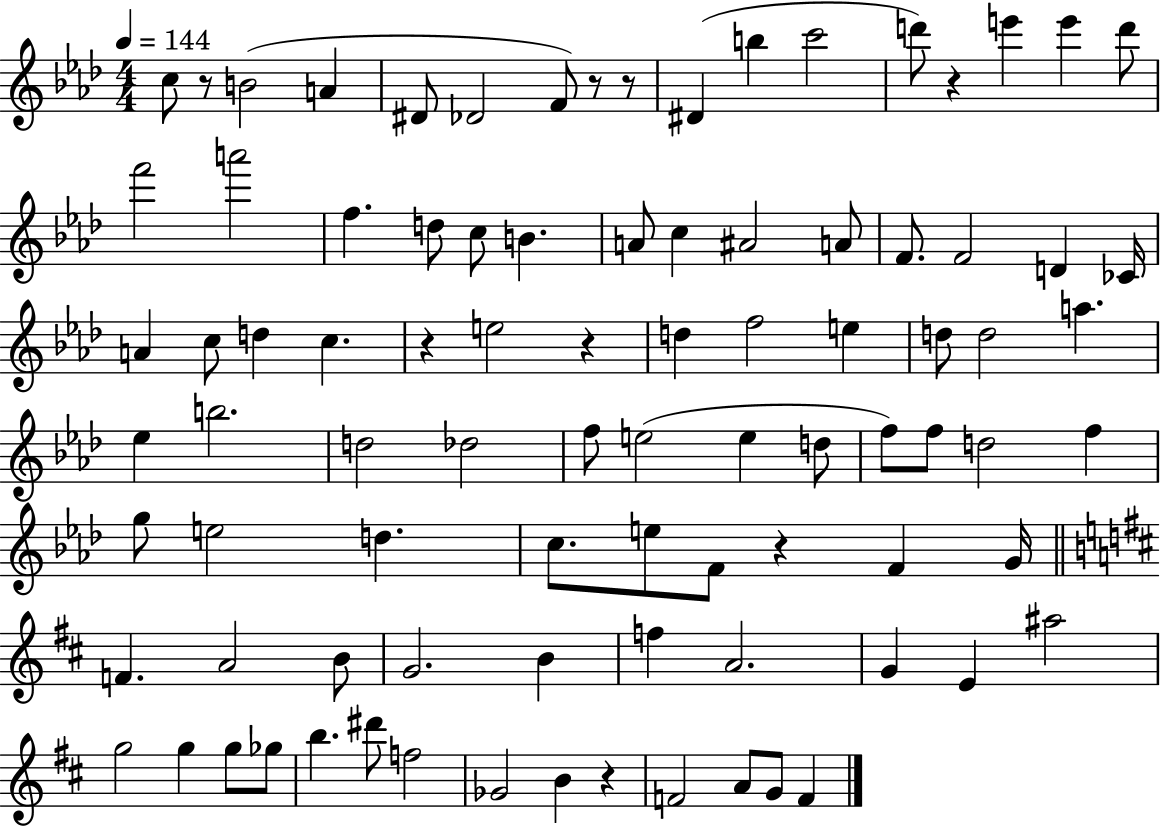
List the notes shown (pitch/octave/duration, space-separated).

C5/e R/e B4/h A4/q D#4/e Db4/h F4/e R/e R/e D#4/q B5/q C6/h D6/e R/q E6/q E6/q D6/e F6/h A6/h F5/q. D5/e C5/e B4/q. A4/e C5/q A#4/h A4/e F4/e. F4/h D4/q Cb4/s A4/q C5/e D5/q C5/q. R/q E5/h R/q D5/q F5/h E5/q D5/e D5/h A5/q. Eb5/q B5/h. D5/h Db5/h F5/e E5/h E5/q D5/e F5/e F5/e D5/h F5/q G5/e E5/h D5/q. C5/e. E5/e F4/e R/q F4/q G4/s F4/q. A4/h B4/e G4/h. B4/q F5/q A4/h. G4/q E4/q A#5/h G5/h G5/q G5/e Gb5/e B5/q. D#6/e F5/h Gb4/h B4/q R/q F4/h A4/e G4/e F4/q